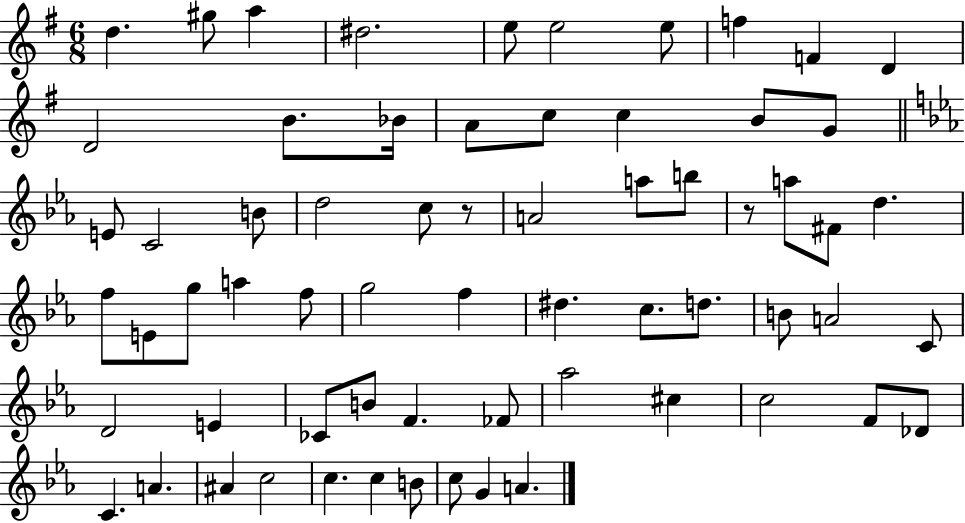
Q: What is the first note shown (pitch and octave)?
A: D5